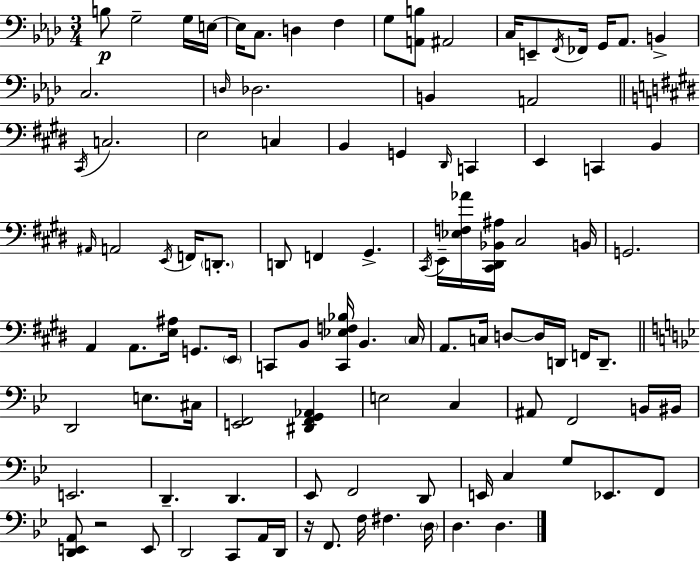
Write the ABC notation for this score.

X:1
T:
M:3/4
L:1/8
K:Fm clef=bass
!p!=B, !tenuto!G,4 G,/2 =E,/2- | =E,/2 C,3/2 =D,2 F,2 | G, [=A,,=B,] ^A,,4 | C,/2 !tenuto!=E,, {/F,,/2} _F,,/2 G,,/2 A,,3/2 !accent!=B,,2 |
C,6 | {=D,/2} _D,6 | =B,,2 =A,,4 ||
K:E clef=bass
{/C,,/2} =C,6 | E,4 =C,2 | B,,2 =G,,2 {D,,/2} =C,,2 | E,,2 =C,,2 B,,2 |
{^A,,/2} =A,,4 {/E,,/2} =F,,/2 .=D,,3/2 | =D,, =F,,2 !accent!G,,3 | {/C,,/2} !tenuto!E,,/2 [_E,=F,_A]/2 [C,,D,,_B,,^A,]/2 C,4 =B,,/2 | =G,,6 |
A,,2 A,,3/2 [E,^A,]/2 =G,,3/2 E,,/2 | =C,, B,, [=C,,_E,=F,_B,]/2 =B,,3 ^C,/2 | A,,3/2 =C,/2 =D,- =D,/2 =D,,/2 =F,,/2 !tenuto!=D,,3/2 ||
K:Gm clef=bass
D,,4 =E,3/2 ^C,/2 | [=E,,F,,]4 [^D,,F,,G,,_A,,]2 | =E,4 C,2 | ^A,, F,,4 =B,,/2 ^B,,/2 |
=E,,6 | !tenuto!D,,3 D,,3 | E,, F,,4 D,, | =E,,/2 C,2 G, _E,,3/2 F,, |
[D,,=E,,A,,] z4 =E,, | D,,4 C,, A,,/2 D,,/2 | z/2 F,,3/2 F,/2 ^F,3 D,/2 | D,3 D,3 |]